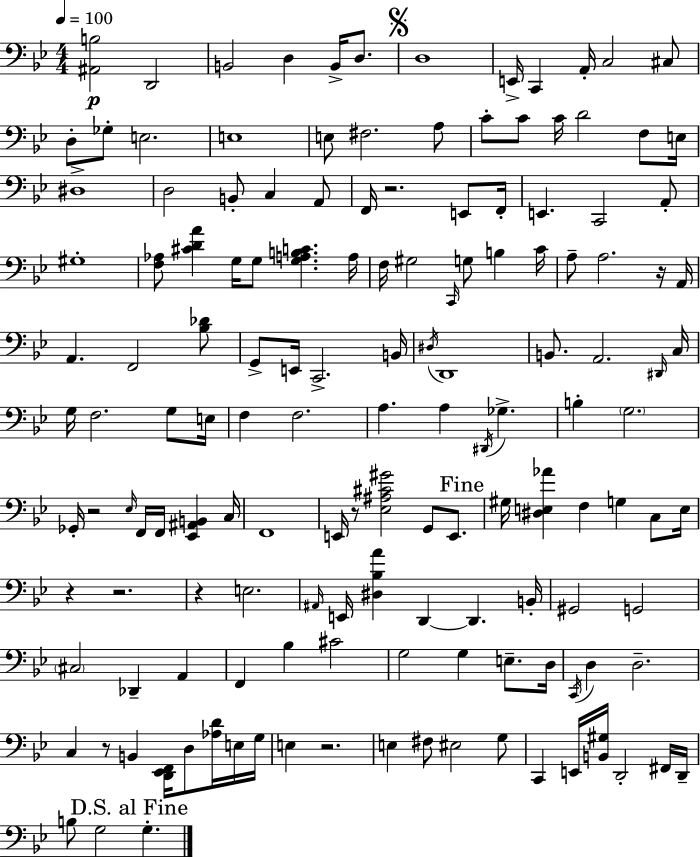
X:1
T:
M:4/4
L:1/8
Q:1/4=100
K:Gm clef=bass
!p![^A,,=B,]4 D,,4 | =B,,4 D,2 !accent!=B,,/2 D,3/2 !segno!| D,8 | !accent!=E,,/2 C,,2 .A,,/2 C,4 ^C, |
.D, ._G, =E,6 | =E,8 | =E, ^F,6 A, | .C C C/2 D4 F, =E,/2 |
!accent!^D,8 | D,4 .=B,, C,2 A,, | F,,/2 z6 =E,, .F,,/2 | =E,,3 C,,4 .A,, |
.^G,8 | [F,_A,] [^CD=A]2 G,/2 G, [G,=A,=B,=C]3 =A,/2 | F,/2 ^G,4 {C,,/2} =G, =B,2 C/2 | !tenuto!A, A,6 z/2 A,,/2 |
A,,3 F,,4 [B,_D] | !accent!G,, =E,,/2 !accent!C,,6 =B,,/2 | {/^D,/2} =D,,8 | =B,,3/2 A,,6 {^D,,/2} C,/2 |
G,/2 F,6 G, =E,/2 | F,2 F,6 | A,3 A,2 {/^D,,/2} !accent!_G,3 | .=B,2 G,6 |
._G,,/2 z4 {E,/2} F,,/2 F,,/2 [E,,^A,,=B,,]2 C,/2 | F,,8 | =E,,/2 z [_E,^A,^C^G]4 =G,, =E,,3/2 "^Fine"| ^G,/2 [^D,=E,_A]2 F,2 =G,2 C, =E,/2 |
z2 z6 | z2 =E,6 | {^A,,/2} =E,,/2 [^D,B,=A]2 =D,,2- =D,,3 .=B,,/2 | ^G,,4 =G,,4 |
^C,4 !tenuto!_D,,2 A,,2 | F,,2 B,2 ^C4 | G,4 G,2 !tenuto!=E,3/2 D,/2 | {/C,,/2} D,2 !tenuto!D,6 |
C,2 z =B,,2 [D,,E,,F,,]/2 D, [_A,D]/2 =E,/2 G,/2 | =E,2 z6 | =E,2 ^F, ^E,4 G, | C,,2 =E,,/2 [=B,,^G,]/2 .D,,4 ^F,,/2 !tenuto!D,,/2 |
=B, G,4 .G,3 "^D.S. al Fine"|]